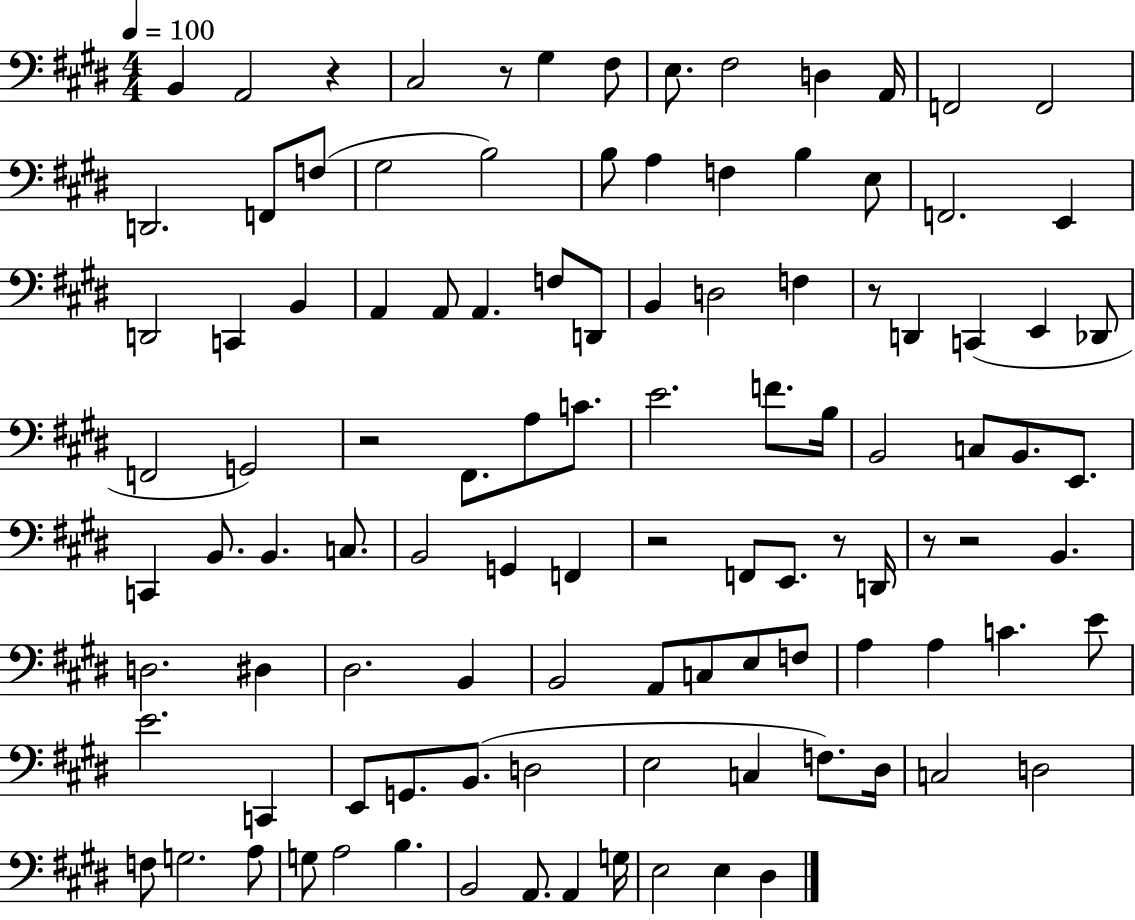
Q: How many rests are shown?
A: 8